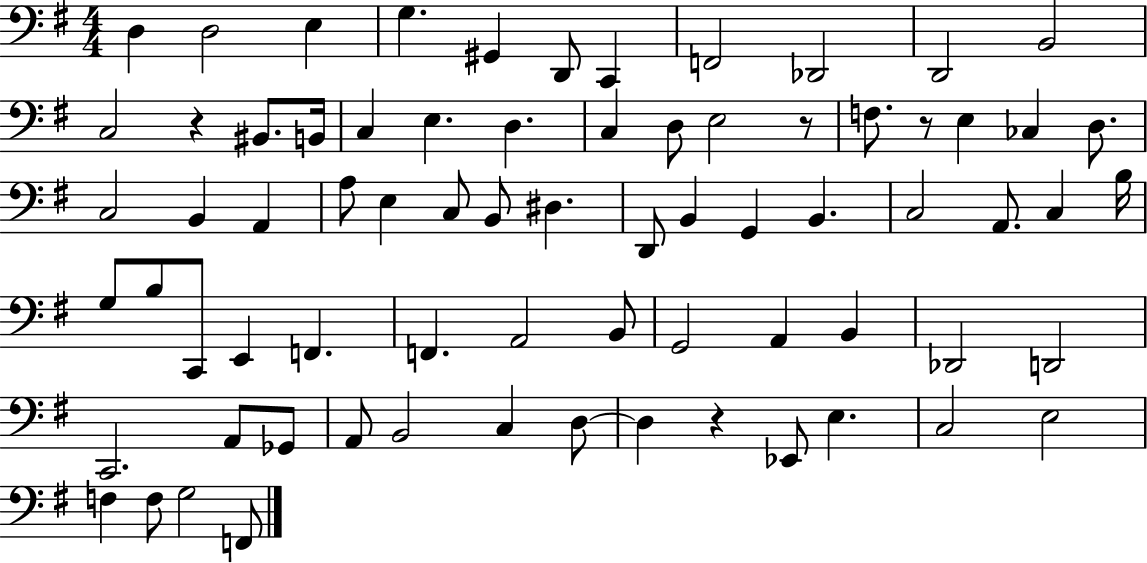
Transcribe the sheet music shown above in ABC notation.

X:1
T:
M:4/4
L:1/8
K:G clef=bass
D,2 D,4 E,2 | G,3 ^G,,2 D,, C,,2 | =F,,4 _D,,4 | D,,4 B,,4 |
C,4 z2 ^B,,3/2 =B,,/2 | C,2 E,3 D,3 | C,2 D, E,4 z | =F,3/2 z E,2 _C,2 D,3/2 |
C,4 B,,2 A,,2 | A, E,2 C, B,, ^D,3 | D,, B,,2 G,,2 B,,3 | C,4 A,,3/2 C,2 B,/2 |
G, B, C,, E,,2 =F,,3 | =F,,3 A,,4 B,, | G,,4 A,,2 B,,2 | _D,,4 =D,,4 |
C,,6 A,, _G,, | A,, B,,4 C,2 D,- | D,2 z2 _E,, =E,3 | C,4 E,4 |
=F,2 =F, G,4 =F,, |]